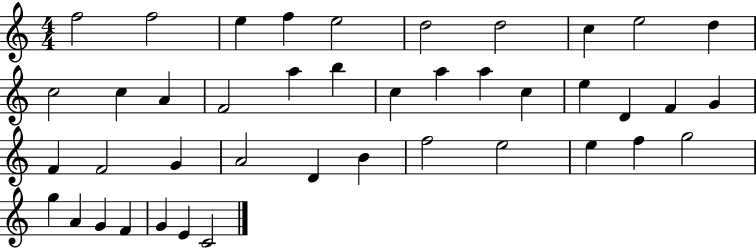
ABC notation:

X:1
T:
M:4/4
L:1/8
K:C
f4 f4 | e2 f2 e4 | d4 d4 | c2 e4 d2 |
c4 c2 A2 | F4 a2 b2 | c2 a2 a2 c2 | e2 D2 F2 G2 |
F2 F4 G2 | A4 D2 B2 | f4 e4 | e2 f2 g4 |
g2 A2 G2 F2 | G2 E2 C4 |]